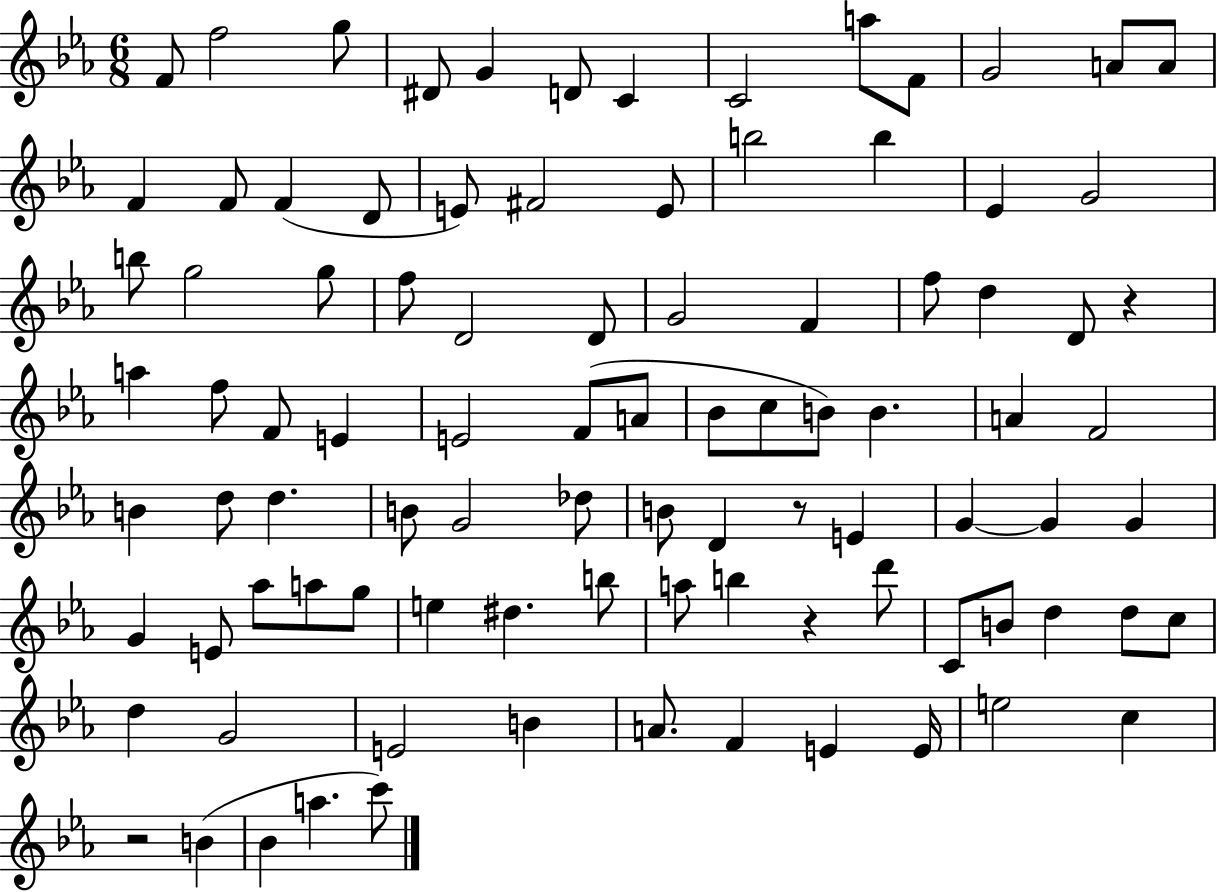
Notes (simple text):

F4/e F5/h G5/e D#4/e G4/q D4/e C4/q C4/h A5/e F4/e G4/h A4/e A4/e F4/q F4/e F4/q D4/e E4/e F#4/h E4/e B5/h B5/q Eb4/q G4/h B5/e G5/h G5/e F5/e D4/h D4/e G4/h F4/q F5/e D5/q D4/e R/q A5/q F5/e F4/e E4/q E4/h F4/e A4/e Bb4/e C5/e B4/e B4/q. A4/q F4/h B4/q D5/e D5/q. B4/e G4/h Db5/e B4/e D4/q R/e E4/q G4/q G4/q G4/q G4/q E4/e Ab5/e A5/e G5/e E5/q D#5/q. B5/e A5/e B5/q R/q D6/e C4/e B4/e D5/q D5/e C5/e D5/q G4/h E4/h B4/q A4/e. F4/q E4/q E4/s E5/h C5/q R/h B4/q Bb4/q A5/q. C6/e